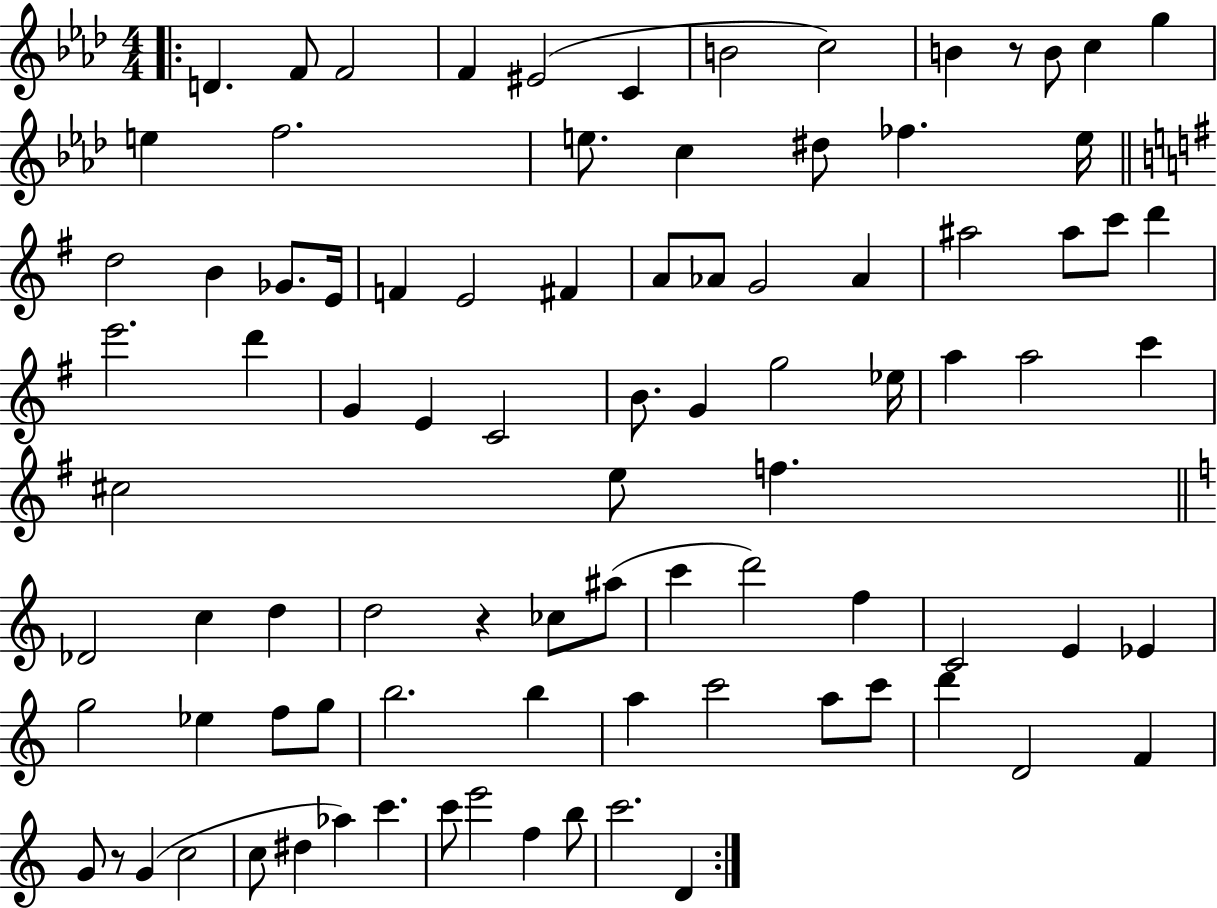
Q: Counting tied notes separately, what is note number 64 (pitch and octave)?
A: F5